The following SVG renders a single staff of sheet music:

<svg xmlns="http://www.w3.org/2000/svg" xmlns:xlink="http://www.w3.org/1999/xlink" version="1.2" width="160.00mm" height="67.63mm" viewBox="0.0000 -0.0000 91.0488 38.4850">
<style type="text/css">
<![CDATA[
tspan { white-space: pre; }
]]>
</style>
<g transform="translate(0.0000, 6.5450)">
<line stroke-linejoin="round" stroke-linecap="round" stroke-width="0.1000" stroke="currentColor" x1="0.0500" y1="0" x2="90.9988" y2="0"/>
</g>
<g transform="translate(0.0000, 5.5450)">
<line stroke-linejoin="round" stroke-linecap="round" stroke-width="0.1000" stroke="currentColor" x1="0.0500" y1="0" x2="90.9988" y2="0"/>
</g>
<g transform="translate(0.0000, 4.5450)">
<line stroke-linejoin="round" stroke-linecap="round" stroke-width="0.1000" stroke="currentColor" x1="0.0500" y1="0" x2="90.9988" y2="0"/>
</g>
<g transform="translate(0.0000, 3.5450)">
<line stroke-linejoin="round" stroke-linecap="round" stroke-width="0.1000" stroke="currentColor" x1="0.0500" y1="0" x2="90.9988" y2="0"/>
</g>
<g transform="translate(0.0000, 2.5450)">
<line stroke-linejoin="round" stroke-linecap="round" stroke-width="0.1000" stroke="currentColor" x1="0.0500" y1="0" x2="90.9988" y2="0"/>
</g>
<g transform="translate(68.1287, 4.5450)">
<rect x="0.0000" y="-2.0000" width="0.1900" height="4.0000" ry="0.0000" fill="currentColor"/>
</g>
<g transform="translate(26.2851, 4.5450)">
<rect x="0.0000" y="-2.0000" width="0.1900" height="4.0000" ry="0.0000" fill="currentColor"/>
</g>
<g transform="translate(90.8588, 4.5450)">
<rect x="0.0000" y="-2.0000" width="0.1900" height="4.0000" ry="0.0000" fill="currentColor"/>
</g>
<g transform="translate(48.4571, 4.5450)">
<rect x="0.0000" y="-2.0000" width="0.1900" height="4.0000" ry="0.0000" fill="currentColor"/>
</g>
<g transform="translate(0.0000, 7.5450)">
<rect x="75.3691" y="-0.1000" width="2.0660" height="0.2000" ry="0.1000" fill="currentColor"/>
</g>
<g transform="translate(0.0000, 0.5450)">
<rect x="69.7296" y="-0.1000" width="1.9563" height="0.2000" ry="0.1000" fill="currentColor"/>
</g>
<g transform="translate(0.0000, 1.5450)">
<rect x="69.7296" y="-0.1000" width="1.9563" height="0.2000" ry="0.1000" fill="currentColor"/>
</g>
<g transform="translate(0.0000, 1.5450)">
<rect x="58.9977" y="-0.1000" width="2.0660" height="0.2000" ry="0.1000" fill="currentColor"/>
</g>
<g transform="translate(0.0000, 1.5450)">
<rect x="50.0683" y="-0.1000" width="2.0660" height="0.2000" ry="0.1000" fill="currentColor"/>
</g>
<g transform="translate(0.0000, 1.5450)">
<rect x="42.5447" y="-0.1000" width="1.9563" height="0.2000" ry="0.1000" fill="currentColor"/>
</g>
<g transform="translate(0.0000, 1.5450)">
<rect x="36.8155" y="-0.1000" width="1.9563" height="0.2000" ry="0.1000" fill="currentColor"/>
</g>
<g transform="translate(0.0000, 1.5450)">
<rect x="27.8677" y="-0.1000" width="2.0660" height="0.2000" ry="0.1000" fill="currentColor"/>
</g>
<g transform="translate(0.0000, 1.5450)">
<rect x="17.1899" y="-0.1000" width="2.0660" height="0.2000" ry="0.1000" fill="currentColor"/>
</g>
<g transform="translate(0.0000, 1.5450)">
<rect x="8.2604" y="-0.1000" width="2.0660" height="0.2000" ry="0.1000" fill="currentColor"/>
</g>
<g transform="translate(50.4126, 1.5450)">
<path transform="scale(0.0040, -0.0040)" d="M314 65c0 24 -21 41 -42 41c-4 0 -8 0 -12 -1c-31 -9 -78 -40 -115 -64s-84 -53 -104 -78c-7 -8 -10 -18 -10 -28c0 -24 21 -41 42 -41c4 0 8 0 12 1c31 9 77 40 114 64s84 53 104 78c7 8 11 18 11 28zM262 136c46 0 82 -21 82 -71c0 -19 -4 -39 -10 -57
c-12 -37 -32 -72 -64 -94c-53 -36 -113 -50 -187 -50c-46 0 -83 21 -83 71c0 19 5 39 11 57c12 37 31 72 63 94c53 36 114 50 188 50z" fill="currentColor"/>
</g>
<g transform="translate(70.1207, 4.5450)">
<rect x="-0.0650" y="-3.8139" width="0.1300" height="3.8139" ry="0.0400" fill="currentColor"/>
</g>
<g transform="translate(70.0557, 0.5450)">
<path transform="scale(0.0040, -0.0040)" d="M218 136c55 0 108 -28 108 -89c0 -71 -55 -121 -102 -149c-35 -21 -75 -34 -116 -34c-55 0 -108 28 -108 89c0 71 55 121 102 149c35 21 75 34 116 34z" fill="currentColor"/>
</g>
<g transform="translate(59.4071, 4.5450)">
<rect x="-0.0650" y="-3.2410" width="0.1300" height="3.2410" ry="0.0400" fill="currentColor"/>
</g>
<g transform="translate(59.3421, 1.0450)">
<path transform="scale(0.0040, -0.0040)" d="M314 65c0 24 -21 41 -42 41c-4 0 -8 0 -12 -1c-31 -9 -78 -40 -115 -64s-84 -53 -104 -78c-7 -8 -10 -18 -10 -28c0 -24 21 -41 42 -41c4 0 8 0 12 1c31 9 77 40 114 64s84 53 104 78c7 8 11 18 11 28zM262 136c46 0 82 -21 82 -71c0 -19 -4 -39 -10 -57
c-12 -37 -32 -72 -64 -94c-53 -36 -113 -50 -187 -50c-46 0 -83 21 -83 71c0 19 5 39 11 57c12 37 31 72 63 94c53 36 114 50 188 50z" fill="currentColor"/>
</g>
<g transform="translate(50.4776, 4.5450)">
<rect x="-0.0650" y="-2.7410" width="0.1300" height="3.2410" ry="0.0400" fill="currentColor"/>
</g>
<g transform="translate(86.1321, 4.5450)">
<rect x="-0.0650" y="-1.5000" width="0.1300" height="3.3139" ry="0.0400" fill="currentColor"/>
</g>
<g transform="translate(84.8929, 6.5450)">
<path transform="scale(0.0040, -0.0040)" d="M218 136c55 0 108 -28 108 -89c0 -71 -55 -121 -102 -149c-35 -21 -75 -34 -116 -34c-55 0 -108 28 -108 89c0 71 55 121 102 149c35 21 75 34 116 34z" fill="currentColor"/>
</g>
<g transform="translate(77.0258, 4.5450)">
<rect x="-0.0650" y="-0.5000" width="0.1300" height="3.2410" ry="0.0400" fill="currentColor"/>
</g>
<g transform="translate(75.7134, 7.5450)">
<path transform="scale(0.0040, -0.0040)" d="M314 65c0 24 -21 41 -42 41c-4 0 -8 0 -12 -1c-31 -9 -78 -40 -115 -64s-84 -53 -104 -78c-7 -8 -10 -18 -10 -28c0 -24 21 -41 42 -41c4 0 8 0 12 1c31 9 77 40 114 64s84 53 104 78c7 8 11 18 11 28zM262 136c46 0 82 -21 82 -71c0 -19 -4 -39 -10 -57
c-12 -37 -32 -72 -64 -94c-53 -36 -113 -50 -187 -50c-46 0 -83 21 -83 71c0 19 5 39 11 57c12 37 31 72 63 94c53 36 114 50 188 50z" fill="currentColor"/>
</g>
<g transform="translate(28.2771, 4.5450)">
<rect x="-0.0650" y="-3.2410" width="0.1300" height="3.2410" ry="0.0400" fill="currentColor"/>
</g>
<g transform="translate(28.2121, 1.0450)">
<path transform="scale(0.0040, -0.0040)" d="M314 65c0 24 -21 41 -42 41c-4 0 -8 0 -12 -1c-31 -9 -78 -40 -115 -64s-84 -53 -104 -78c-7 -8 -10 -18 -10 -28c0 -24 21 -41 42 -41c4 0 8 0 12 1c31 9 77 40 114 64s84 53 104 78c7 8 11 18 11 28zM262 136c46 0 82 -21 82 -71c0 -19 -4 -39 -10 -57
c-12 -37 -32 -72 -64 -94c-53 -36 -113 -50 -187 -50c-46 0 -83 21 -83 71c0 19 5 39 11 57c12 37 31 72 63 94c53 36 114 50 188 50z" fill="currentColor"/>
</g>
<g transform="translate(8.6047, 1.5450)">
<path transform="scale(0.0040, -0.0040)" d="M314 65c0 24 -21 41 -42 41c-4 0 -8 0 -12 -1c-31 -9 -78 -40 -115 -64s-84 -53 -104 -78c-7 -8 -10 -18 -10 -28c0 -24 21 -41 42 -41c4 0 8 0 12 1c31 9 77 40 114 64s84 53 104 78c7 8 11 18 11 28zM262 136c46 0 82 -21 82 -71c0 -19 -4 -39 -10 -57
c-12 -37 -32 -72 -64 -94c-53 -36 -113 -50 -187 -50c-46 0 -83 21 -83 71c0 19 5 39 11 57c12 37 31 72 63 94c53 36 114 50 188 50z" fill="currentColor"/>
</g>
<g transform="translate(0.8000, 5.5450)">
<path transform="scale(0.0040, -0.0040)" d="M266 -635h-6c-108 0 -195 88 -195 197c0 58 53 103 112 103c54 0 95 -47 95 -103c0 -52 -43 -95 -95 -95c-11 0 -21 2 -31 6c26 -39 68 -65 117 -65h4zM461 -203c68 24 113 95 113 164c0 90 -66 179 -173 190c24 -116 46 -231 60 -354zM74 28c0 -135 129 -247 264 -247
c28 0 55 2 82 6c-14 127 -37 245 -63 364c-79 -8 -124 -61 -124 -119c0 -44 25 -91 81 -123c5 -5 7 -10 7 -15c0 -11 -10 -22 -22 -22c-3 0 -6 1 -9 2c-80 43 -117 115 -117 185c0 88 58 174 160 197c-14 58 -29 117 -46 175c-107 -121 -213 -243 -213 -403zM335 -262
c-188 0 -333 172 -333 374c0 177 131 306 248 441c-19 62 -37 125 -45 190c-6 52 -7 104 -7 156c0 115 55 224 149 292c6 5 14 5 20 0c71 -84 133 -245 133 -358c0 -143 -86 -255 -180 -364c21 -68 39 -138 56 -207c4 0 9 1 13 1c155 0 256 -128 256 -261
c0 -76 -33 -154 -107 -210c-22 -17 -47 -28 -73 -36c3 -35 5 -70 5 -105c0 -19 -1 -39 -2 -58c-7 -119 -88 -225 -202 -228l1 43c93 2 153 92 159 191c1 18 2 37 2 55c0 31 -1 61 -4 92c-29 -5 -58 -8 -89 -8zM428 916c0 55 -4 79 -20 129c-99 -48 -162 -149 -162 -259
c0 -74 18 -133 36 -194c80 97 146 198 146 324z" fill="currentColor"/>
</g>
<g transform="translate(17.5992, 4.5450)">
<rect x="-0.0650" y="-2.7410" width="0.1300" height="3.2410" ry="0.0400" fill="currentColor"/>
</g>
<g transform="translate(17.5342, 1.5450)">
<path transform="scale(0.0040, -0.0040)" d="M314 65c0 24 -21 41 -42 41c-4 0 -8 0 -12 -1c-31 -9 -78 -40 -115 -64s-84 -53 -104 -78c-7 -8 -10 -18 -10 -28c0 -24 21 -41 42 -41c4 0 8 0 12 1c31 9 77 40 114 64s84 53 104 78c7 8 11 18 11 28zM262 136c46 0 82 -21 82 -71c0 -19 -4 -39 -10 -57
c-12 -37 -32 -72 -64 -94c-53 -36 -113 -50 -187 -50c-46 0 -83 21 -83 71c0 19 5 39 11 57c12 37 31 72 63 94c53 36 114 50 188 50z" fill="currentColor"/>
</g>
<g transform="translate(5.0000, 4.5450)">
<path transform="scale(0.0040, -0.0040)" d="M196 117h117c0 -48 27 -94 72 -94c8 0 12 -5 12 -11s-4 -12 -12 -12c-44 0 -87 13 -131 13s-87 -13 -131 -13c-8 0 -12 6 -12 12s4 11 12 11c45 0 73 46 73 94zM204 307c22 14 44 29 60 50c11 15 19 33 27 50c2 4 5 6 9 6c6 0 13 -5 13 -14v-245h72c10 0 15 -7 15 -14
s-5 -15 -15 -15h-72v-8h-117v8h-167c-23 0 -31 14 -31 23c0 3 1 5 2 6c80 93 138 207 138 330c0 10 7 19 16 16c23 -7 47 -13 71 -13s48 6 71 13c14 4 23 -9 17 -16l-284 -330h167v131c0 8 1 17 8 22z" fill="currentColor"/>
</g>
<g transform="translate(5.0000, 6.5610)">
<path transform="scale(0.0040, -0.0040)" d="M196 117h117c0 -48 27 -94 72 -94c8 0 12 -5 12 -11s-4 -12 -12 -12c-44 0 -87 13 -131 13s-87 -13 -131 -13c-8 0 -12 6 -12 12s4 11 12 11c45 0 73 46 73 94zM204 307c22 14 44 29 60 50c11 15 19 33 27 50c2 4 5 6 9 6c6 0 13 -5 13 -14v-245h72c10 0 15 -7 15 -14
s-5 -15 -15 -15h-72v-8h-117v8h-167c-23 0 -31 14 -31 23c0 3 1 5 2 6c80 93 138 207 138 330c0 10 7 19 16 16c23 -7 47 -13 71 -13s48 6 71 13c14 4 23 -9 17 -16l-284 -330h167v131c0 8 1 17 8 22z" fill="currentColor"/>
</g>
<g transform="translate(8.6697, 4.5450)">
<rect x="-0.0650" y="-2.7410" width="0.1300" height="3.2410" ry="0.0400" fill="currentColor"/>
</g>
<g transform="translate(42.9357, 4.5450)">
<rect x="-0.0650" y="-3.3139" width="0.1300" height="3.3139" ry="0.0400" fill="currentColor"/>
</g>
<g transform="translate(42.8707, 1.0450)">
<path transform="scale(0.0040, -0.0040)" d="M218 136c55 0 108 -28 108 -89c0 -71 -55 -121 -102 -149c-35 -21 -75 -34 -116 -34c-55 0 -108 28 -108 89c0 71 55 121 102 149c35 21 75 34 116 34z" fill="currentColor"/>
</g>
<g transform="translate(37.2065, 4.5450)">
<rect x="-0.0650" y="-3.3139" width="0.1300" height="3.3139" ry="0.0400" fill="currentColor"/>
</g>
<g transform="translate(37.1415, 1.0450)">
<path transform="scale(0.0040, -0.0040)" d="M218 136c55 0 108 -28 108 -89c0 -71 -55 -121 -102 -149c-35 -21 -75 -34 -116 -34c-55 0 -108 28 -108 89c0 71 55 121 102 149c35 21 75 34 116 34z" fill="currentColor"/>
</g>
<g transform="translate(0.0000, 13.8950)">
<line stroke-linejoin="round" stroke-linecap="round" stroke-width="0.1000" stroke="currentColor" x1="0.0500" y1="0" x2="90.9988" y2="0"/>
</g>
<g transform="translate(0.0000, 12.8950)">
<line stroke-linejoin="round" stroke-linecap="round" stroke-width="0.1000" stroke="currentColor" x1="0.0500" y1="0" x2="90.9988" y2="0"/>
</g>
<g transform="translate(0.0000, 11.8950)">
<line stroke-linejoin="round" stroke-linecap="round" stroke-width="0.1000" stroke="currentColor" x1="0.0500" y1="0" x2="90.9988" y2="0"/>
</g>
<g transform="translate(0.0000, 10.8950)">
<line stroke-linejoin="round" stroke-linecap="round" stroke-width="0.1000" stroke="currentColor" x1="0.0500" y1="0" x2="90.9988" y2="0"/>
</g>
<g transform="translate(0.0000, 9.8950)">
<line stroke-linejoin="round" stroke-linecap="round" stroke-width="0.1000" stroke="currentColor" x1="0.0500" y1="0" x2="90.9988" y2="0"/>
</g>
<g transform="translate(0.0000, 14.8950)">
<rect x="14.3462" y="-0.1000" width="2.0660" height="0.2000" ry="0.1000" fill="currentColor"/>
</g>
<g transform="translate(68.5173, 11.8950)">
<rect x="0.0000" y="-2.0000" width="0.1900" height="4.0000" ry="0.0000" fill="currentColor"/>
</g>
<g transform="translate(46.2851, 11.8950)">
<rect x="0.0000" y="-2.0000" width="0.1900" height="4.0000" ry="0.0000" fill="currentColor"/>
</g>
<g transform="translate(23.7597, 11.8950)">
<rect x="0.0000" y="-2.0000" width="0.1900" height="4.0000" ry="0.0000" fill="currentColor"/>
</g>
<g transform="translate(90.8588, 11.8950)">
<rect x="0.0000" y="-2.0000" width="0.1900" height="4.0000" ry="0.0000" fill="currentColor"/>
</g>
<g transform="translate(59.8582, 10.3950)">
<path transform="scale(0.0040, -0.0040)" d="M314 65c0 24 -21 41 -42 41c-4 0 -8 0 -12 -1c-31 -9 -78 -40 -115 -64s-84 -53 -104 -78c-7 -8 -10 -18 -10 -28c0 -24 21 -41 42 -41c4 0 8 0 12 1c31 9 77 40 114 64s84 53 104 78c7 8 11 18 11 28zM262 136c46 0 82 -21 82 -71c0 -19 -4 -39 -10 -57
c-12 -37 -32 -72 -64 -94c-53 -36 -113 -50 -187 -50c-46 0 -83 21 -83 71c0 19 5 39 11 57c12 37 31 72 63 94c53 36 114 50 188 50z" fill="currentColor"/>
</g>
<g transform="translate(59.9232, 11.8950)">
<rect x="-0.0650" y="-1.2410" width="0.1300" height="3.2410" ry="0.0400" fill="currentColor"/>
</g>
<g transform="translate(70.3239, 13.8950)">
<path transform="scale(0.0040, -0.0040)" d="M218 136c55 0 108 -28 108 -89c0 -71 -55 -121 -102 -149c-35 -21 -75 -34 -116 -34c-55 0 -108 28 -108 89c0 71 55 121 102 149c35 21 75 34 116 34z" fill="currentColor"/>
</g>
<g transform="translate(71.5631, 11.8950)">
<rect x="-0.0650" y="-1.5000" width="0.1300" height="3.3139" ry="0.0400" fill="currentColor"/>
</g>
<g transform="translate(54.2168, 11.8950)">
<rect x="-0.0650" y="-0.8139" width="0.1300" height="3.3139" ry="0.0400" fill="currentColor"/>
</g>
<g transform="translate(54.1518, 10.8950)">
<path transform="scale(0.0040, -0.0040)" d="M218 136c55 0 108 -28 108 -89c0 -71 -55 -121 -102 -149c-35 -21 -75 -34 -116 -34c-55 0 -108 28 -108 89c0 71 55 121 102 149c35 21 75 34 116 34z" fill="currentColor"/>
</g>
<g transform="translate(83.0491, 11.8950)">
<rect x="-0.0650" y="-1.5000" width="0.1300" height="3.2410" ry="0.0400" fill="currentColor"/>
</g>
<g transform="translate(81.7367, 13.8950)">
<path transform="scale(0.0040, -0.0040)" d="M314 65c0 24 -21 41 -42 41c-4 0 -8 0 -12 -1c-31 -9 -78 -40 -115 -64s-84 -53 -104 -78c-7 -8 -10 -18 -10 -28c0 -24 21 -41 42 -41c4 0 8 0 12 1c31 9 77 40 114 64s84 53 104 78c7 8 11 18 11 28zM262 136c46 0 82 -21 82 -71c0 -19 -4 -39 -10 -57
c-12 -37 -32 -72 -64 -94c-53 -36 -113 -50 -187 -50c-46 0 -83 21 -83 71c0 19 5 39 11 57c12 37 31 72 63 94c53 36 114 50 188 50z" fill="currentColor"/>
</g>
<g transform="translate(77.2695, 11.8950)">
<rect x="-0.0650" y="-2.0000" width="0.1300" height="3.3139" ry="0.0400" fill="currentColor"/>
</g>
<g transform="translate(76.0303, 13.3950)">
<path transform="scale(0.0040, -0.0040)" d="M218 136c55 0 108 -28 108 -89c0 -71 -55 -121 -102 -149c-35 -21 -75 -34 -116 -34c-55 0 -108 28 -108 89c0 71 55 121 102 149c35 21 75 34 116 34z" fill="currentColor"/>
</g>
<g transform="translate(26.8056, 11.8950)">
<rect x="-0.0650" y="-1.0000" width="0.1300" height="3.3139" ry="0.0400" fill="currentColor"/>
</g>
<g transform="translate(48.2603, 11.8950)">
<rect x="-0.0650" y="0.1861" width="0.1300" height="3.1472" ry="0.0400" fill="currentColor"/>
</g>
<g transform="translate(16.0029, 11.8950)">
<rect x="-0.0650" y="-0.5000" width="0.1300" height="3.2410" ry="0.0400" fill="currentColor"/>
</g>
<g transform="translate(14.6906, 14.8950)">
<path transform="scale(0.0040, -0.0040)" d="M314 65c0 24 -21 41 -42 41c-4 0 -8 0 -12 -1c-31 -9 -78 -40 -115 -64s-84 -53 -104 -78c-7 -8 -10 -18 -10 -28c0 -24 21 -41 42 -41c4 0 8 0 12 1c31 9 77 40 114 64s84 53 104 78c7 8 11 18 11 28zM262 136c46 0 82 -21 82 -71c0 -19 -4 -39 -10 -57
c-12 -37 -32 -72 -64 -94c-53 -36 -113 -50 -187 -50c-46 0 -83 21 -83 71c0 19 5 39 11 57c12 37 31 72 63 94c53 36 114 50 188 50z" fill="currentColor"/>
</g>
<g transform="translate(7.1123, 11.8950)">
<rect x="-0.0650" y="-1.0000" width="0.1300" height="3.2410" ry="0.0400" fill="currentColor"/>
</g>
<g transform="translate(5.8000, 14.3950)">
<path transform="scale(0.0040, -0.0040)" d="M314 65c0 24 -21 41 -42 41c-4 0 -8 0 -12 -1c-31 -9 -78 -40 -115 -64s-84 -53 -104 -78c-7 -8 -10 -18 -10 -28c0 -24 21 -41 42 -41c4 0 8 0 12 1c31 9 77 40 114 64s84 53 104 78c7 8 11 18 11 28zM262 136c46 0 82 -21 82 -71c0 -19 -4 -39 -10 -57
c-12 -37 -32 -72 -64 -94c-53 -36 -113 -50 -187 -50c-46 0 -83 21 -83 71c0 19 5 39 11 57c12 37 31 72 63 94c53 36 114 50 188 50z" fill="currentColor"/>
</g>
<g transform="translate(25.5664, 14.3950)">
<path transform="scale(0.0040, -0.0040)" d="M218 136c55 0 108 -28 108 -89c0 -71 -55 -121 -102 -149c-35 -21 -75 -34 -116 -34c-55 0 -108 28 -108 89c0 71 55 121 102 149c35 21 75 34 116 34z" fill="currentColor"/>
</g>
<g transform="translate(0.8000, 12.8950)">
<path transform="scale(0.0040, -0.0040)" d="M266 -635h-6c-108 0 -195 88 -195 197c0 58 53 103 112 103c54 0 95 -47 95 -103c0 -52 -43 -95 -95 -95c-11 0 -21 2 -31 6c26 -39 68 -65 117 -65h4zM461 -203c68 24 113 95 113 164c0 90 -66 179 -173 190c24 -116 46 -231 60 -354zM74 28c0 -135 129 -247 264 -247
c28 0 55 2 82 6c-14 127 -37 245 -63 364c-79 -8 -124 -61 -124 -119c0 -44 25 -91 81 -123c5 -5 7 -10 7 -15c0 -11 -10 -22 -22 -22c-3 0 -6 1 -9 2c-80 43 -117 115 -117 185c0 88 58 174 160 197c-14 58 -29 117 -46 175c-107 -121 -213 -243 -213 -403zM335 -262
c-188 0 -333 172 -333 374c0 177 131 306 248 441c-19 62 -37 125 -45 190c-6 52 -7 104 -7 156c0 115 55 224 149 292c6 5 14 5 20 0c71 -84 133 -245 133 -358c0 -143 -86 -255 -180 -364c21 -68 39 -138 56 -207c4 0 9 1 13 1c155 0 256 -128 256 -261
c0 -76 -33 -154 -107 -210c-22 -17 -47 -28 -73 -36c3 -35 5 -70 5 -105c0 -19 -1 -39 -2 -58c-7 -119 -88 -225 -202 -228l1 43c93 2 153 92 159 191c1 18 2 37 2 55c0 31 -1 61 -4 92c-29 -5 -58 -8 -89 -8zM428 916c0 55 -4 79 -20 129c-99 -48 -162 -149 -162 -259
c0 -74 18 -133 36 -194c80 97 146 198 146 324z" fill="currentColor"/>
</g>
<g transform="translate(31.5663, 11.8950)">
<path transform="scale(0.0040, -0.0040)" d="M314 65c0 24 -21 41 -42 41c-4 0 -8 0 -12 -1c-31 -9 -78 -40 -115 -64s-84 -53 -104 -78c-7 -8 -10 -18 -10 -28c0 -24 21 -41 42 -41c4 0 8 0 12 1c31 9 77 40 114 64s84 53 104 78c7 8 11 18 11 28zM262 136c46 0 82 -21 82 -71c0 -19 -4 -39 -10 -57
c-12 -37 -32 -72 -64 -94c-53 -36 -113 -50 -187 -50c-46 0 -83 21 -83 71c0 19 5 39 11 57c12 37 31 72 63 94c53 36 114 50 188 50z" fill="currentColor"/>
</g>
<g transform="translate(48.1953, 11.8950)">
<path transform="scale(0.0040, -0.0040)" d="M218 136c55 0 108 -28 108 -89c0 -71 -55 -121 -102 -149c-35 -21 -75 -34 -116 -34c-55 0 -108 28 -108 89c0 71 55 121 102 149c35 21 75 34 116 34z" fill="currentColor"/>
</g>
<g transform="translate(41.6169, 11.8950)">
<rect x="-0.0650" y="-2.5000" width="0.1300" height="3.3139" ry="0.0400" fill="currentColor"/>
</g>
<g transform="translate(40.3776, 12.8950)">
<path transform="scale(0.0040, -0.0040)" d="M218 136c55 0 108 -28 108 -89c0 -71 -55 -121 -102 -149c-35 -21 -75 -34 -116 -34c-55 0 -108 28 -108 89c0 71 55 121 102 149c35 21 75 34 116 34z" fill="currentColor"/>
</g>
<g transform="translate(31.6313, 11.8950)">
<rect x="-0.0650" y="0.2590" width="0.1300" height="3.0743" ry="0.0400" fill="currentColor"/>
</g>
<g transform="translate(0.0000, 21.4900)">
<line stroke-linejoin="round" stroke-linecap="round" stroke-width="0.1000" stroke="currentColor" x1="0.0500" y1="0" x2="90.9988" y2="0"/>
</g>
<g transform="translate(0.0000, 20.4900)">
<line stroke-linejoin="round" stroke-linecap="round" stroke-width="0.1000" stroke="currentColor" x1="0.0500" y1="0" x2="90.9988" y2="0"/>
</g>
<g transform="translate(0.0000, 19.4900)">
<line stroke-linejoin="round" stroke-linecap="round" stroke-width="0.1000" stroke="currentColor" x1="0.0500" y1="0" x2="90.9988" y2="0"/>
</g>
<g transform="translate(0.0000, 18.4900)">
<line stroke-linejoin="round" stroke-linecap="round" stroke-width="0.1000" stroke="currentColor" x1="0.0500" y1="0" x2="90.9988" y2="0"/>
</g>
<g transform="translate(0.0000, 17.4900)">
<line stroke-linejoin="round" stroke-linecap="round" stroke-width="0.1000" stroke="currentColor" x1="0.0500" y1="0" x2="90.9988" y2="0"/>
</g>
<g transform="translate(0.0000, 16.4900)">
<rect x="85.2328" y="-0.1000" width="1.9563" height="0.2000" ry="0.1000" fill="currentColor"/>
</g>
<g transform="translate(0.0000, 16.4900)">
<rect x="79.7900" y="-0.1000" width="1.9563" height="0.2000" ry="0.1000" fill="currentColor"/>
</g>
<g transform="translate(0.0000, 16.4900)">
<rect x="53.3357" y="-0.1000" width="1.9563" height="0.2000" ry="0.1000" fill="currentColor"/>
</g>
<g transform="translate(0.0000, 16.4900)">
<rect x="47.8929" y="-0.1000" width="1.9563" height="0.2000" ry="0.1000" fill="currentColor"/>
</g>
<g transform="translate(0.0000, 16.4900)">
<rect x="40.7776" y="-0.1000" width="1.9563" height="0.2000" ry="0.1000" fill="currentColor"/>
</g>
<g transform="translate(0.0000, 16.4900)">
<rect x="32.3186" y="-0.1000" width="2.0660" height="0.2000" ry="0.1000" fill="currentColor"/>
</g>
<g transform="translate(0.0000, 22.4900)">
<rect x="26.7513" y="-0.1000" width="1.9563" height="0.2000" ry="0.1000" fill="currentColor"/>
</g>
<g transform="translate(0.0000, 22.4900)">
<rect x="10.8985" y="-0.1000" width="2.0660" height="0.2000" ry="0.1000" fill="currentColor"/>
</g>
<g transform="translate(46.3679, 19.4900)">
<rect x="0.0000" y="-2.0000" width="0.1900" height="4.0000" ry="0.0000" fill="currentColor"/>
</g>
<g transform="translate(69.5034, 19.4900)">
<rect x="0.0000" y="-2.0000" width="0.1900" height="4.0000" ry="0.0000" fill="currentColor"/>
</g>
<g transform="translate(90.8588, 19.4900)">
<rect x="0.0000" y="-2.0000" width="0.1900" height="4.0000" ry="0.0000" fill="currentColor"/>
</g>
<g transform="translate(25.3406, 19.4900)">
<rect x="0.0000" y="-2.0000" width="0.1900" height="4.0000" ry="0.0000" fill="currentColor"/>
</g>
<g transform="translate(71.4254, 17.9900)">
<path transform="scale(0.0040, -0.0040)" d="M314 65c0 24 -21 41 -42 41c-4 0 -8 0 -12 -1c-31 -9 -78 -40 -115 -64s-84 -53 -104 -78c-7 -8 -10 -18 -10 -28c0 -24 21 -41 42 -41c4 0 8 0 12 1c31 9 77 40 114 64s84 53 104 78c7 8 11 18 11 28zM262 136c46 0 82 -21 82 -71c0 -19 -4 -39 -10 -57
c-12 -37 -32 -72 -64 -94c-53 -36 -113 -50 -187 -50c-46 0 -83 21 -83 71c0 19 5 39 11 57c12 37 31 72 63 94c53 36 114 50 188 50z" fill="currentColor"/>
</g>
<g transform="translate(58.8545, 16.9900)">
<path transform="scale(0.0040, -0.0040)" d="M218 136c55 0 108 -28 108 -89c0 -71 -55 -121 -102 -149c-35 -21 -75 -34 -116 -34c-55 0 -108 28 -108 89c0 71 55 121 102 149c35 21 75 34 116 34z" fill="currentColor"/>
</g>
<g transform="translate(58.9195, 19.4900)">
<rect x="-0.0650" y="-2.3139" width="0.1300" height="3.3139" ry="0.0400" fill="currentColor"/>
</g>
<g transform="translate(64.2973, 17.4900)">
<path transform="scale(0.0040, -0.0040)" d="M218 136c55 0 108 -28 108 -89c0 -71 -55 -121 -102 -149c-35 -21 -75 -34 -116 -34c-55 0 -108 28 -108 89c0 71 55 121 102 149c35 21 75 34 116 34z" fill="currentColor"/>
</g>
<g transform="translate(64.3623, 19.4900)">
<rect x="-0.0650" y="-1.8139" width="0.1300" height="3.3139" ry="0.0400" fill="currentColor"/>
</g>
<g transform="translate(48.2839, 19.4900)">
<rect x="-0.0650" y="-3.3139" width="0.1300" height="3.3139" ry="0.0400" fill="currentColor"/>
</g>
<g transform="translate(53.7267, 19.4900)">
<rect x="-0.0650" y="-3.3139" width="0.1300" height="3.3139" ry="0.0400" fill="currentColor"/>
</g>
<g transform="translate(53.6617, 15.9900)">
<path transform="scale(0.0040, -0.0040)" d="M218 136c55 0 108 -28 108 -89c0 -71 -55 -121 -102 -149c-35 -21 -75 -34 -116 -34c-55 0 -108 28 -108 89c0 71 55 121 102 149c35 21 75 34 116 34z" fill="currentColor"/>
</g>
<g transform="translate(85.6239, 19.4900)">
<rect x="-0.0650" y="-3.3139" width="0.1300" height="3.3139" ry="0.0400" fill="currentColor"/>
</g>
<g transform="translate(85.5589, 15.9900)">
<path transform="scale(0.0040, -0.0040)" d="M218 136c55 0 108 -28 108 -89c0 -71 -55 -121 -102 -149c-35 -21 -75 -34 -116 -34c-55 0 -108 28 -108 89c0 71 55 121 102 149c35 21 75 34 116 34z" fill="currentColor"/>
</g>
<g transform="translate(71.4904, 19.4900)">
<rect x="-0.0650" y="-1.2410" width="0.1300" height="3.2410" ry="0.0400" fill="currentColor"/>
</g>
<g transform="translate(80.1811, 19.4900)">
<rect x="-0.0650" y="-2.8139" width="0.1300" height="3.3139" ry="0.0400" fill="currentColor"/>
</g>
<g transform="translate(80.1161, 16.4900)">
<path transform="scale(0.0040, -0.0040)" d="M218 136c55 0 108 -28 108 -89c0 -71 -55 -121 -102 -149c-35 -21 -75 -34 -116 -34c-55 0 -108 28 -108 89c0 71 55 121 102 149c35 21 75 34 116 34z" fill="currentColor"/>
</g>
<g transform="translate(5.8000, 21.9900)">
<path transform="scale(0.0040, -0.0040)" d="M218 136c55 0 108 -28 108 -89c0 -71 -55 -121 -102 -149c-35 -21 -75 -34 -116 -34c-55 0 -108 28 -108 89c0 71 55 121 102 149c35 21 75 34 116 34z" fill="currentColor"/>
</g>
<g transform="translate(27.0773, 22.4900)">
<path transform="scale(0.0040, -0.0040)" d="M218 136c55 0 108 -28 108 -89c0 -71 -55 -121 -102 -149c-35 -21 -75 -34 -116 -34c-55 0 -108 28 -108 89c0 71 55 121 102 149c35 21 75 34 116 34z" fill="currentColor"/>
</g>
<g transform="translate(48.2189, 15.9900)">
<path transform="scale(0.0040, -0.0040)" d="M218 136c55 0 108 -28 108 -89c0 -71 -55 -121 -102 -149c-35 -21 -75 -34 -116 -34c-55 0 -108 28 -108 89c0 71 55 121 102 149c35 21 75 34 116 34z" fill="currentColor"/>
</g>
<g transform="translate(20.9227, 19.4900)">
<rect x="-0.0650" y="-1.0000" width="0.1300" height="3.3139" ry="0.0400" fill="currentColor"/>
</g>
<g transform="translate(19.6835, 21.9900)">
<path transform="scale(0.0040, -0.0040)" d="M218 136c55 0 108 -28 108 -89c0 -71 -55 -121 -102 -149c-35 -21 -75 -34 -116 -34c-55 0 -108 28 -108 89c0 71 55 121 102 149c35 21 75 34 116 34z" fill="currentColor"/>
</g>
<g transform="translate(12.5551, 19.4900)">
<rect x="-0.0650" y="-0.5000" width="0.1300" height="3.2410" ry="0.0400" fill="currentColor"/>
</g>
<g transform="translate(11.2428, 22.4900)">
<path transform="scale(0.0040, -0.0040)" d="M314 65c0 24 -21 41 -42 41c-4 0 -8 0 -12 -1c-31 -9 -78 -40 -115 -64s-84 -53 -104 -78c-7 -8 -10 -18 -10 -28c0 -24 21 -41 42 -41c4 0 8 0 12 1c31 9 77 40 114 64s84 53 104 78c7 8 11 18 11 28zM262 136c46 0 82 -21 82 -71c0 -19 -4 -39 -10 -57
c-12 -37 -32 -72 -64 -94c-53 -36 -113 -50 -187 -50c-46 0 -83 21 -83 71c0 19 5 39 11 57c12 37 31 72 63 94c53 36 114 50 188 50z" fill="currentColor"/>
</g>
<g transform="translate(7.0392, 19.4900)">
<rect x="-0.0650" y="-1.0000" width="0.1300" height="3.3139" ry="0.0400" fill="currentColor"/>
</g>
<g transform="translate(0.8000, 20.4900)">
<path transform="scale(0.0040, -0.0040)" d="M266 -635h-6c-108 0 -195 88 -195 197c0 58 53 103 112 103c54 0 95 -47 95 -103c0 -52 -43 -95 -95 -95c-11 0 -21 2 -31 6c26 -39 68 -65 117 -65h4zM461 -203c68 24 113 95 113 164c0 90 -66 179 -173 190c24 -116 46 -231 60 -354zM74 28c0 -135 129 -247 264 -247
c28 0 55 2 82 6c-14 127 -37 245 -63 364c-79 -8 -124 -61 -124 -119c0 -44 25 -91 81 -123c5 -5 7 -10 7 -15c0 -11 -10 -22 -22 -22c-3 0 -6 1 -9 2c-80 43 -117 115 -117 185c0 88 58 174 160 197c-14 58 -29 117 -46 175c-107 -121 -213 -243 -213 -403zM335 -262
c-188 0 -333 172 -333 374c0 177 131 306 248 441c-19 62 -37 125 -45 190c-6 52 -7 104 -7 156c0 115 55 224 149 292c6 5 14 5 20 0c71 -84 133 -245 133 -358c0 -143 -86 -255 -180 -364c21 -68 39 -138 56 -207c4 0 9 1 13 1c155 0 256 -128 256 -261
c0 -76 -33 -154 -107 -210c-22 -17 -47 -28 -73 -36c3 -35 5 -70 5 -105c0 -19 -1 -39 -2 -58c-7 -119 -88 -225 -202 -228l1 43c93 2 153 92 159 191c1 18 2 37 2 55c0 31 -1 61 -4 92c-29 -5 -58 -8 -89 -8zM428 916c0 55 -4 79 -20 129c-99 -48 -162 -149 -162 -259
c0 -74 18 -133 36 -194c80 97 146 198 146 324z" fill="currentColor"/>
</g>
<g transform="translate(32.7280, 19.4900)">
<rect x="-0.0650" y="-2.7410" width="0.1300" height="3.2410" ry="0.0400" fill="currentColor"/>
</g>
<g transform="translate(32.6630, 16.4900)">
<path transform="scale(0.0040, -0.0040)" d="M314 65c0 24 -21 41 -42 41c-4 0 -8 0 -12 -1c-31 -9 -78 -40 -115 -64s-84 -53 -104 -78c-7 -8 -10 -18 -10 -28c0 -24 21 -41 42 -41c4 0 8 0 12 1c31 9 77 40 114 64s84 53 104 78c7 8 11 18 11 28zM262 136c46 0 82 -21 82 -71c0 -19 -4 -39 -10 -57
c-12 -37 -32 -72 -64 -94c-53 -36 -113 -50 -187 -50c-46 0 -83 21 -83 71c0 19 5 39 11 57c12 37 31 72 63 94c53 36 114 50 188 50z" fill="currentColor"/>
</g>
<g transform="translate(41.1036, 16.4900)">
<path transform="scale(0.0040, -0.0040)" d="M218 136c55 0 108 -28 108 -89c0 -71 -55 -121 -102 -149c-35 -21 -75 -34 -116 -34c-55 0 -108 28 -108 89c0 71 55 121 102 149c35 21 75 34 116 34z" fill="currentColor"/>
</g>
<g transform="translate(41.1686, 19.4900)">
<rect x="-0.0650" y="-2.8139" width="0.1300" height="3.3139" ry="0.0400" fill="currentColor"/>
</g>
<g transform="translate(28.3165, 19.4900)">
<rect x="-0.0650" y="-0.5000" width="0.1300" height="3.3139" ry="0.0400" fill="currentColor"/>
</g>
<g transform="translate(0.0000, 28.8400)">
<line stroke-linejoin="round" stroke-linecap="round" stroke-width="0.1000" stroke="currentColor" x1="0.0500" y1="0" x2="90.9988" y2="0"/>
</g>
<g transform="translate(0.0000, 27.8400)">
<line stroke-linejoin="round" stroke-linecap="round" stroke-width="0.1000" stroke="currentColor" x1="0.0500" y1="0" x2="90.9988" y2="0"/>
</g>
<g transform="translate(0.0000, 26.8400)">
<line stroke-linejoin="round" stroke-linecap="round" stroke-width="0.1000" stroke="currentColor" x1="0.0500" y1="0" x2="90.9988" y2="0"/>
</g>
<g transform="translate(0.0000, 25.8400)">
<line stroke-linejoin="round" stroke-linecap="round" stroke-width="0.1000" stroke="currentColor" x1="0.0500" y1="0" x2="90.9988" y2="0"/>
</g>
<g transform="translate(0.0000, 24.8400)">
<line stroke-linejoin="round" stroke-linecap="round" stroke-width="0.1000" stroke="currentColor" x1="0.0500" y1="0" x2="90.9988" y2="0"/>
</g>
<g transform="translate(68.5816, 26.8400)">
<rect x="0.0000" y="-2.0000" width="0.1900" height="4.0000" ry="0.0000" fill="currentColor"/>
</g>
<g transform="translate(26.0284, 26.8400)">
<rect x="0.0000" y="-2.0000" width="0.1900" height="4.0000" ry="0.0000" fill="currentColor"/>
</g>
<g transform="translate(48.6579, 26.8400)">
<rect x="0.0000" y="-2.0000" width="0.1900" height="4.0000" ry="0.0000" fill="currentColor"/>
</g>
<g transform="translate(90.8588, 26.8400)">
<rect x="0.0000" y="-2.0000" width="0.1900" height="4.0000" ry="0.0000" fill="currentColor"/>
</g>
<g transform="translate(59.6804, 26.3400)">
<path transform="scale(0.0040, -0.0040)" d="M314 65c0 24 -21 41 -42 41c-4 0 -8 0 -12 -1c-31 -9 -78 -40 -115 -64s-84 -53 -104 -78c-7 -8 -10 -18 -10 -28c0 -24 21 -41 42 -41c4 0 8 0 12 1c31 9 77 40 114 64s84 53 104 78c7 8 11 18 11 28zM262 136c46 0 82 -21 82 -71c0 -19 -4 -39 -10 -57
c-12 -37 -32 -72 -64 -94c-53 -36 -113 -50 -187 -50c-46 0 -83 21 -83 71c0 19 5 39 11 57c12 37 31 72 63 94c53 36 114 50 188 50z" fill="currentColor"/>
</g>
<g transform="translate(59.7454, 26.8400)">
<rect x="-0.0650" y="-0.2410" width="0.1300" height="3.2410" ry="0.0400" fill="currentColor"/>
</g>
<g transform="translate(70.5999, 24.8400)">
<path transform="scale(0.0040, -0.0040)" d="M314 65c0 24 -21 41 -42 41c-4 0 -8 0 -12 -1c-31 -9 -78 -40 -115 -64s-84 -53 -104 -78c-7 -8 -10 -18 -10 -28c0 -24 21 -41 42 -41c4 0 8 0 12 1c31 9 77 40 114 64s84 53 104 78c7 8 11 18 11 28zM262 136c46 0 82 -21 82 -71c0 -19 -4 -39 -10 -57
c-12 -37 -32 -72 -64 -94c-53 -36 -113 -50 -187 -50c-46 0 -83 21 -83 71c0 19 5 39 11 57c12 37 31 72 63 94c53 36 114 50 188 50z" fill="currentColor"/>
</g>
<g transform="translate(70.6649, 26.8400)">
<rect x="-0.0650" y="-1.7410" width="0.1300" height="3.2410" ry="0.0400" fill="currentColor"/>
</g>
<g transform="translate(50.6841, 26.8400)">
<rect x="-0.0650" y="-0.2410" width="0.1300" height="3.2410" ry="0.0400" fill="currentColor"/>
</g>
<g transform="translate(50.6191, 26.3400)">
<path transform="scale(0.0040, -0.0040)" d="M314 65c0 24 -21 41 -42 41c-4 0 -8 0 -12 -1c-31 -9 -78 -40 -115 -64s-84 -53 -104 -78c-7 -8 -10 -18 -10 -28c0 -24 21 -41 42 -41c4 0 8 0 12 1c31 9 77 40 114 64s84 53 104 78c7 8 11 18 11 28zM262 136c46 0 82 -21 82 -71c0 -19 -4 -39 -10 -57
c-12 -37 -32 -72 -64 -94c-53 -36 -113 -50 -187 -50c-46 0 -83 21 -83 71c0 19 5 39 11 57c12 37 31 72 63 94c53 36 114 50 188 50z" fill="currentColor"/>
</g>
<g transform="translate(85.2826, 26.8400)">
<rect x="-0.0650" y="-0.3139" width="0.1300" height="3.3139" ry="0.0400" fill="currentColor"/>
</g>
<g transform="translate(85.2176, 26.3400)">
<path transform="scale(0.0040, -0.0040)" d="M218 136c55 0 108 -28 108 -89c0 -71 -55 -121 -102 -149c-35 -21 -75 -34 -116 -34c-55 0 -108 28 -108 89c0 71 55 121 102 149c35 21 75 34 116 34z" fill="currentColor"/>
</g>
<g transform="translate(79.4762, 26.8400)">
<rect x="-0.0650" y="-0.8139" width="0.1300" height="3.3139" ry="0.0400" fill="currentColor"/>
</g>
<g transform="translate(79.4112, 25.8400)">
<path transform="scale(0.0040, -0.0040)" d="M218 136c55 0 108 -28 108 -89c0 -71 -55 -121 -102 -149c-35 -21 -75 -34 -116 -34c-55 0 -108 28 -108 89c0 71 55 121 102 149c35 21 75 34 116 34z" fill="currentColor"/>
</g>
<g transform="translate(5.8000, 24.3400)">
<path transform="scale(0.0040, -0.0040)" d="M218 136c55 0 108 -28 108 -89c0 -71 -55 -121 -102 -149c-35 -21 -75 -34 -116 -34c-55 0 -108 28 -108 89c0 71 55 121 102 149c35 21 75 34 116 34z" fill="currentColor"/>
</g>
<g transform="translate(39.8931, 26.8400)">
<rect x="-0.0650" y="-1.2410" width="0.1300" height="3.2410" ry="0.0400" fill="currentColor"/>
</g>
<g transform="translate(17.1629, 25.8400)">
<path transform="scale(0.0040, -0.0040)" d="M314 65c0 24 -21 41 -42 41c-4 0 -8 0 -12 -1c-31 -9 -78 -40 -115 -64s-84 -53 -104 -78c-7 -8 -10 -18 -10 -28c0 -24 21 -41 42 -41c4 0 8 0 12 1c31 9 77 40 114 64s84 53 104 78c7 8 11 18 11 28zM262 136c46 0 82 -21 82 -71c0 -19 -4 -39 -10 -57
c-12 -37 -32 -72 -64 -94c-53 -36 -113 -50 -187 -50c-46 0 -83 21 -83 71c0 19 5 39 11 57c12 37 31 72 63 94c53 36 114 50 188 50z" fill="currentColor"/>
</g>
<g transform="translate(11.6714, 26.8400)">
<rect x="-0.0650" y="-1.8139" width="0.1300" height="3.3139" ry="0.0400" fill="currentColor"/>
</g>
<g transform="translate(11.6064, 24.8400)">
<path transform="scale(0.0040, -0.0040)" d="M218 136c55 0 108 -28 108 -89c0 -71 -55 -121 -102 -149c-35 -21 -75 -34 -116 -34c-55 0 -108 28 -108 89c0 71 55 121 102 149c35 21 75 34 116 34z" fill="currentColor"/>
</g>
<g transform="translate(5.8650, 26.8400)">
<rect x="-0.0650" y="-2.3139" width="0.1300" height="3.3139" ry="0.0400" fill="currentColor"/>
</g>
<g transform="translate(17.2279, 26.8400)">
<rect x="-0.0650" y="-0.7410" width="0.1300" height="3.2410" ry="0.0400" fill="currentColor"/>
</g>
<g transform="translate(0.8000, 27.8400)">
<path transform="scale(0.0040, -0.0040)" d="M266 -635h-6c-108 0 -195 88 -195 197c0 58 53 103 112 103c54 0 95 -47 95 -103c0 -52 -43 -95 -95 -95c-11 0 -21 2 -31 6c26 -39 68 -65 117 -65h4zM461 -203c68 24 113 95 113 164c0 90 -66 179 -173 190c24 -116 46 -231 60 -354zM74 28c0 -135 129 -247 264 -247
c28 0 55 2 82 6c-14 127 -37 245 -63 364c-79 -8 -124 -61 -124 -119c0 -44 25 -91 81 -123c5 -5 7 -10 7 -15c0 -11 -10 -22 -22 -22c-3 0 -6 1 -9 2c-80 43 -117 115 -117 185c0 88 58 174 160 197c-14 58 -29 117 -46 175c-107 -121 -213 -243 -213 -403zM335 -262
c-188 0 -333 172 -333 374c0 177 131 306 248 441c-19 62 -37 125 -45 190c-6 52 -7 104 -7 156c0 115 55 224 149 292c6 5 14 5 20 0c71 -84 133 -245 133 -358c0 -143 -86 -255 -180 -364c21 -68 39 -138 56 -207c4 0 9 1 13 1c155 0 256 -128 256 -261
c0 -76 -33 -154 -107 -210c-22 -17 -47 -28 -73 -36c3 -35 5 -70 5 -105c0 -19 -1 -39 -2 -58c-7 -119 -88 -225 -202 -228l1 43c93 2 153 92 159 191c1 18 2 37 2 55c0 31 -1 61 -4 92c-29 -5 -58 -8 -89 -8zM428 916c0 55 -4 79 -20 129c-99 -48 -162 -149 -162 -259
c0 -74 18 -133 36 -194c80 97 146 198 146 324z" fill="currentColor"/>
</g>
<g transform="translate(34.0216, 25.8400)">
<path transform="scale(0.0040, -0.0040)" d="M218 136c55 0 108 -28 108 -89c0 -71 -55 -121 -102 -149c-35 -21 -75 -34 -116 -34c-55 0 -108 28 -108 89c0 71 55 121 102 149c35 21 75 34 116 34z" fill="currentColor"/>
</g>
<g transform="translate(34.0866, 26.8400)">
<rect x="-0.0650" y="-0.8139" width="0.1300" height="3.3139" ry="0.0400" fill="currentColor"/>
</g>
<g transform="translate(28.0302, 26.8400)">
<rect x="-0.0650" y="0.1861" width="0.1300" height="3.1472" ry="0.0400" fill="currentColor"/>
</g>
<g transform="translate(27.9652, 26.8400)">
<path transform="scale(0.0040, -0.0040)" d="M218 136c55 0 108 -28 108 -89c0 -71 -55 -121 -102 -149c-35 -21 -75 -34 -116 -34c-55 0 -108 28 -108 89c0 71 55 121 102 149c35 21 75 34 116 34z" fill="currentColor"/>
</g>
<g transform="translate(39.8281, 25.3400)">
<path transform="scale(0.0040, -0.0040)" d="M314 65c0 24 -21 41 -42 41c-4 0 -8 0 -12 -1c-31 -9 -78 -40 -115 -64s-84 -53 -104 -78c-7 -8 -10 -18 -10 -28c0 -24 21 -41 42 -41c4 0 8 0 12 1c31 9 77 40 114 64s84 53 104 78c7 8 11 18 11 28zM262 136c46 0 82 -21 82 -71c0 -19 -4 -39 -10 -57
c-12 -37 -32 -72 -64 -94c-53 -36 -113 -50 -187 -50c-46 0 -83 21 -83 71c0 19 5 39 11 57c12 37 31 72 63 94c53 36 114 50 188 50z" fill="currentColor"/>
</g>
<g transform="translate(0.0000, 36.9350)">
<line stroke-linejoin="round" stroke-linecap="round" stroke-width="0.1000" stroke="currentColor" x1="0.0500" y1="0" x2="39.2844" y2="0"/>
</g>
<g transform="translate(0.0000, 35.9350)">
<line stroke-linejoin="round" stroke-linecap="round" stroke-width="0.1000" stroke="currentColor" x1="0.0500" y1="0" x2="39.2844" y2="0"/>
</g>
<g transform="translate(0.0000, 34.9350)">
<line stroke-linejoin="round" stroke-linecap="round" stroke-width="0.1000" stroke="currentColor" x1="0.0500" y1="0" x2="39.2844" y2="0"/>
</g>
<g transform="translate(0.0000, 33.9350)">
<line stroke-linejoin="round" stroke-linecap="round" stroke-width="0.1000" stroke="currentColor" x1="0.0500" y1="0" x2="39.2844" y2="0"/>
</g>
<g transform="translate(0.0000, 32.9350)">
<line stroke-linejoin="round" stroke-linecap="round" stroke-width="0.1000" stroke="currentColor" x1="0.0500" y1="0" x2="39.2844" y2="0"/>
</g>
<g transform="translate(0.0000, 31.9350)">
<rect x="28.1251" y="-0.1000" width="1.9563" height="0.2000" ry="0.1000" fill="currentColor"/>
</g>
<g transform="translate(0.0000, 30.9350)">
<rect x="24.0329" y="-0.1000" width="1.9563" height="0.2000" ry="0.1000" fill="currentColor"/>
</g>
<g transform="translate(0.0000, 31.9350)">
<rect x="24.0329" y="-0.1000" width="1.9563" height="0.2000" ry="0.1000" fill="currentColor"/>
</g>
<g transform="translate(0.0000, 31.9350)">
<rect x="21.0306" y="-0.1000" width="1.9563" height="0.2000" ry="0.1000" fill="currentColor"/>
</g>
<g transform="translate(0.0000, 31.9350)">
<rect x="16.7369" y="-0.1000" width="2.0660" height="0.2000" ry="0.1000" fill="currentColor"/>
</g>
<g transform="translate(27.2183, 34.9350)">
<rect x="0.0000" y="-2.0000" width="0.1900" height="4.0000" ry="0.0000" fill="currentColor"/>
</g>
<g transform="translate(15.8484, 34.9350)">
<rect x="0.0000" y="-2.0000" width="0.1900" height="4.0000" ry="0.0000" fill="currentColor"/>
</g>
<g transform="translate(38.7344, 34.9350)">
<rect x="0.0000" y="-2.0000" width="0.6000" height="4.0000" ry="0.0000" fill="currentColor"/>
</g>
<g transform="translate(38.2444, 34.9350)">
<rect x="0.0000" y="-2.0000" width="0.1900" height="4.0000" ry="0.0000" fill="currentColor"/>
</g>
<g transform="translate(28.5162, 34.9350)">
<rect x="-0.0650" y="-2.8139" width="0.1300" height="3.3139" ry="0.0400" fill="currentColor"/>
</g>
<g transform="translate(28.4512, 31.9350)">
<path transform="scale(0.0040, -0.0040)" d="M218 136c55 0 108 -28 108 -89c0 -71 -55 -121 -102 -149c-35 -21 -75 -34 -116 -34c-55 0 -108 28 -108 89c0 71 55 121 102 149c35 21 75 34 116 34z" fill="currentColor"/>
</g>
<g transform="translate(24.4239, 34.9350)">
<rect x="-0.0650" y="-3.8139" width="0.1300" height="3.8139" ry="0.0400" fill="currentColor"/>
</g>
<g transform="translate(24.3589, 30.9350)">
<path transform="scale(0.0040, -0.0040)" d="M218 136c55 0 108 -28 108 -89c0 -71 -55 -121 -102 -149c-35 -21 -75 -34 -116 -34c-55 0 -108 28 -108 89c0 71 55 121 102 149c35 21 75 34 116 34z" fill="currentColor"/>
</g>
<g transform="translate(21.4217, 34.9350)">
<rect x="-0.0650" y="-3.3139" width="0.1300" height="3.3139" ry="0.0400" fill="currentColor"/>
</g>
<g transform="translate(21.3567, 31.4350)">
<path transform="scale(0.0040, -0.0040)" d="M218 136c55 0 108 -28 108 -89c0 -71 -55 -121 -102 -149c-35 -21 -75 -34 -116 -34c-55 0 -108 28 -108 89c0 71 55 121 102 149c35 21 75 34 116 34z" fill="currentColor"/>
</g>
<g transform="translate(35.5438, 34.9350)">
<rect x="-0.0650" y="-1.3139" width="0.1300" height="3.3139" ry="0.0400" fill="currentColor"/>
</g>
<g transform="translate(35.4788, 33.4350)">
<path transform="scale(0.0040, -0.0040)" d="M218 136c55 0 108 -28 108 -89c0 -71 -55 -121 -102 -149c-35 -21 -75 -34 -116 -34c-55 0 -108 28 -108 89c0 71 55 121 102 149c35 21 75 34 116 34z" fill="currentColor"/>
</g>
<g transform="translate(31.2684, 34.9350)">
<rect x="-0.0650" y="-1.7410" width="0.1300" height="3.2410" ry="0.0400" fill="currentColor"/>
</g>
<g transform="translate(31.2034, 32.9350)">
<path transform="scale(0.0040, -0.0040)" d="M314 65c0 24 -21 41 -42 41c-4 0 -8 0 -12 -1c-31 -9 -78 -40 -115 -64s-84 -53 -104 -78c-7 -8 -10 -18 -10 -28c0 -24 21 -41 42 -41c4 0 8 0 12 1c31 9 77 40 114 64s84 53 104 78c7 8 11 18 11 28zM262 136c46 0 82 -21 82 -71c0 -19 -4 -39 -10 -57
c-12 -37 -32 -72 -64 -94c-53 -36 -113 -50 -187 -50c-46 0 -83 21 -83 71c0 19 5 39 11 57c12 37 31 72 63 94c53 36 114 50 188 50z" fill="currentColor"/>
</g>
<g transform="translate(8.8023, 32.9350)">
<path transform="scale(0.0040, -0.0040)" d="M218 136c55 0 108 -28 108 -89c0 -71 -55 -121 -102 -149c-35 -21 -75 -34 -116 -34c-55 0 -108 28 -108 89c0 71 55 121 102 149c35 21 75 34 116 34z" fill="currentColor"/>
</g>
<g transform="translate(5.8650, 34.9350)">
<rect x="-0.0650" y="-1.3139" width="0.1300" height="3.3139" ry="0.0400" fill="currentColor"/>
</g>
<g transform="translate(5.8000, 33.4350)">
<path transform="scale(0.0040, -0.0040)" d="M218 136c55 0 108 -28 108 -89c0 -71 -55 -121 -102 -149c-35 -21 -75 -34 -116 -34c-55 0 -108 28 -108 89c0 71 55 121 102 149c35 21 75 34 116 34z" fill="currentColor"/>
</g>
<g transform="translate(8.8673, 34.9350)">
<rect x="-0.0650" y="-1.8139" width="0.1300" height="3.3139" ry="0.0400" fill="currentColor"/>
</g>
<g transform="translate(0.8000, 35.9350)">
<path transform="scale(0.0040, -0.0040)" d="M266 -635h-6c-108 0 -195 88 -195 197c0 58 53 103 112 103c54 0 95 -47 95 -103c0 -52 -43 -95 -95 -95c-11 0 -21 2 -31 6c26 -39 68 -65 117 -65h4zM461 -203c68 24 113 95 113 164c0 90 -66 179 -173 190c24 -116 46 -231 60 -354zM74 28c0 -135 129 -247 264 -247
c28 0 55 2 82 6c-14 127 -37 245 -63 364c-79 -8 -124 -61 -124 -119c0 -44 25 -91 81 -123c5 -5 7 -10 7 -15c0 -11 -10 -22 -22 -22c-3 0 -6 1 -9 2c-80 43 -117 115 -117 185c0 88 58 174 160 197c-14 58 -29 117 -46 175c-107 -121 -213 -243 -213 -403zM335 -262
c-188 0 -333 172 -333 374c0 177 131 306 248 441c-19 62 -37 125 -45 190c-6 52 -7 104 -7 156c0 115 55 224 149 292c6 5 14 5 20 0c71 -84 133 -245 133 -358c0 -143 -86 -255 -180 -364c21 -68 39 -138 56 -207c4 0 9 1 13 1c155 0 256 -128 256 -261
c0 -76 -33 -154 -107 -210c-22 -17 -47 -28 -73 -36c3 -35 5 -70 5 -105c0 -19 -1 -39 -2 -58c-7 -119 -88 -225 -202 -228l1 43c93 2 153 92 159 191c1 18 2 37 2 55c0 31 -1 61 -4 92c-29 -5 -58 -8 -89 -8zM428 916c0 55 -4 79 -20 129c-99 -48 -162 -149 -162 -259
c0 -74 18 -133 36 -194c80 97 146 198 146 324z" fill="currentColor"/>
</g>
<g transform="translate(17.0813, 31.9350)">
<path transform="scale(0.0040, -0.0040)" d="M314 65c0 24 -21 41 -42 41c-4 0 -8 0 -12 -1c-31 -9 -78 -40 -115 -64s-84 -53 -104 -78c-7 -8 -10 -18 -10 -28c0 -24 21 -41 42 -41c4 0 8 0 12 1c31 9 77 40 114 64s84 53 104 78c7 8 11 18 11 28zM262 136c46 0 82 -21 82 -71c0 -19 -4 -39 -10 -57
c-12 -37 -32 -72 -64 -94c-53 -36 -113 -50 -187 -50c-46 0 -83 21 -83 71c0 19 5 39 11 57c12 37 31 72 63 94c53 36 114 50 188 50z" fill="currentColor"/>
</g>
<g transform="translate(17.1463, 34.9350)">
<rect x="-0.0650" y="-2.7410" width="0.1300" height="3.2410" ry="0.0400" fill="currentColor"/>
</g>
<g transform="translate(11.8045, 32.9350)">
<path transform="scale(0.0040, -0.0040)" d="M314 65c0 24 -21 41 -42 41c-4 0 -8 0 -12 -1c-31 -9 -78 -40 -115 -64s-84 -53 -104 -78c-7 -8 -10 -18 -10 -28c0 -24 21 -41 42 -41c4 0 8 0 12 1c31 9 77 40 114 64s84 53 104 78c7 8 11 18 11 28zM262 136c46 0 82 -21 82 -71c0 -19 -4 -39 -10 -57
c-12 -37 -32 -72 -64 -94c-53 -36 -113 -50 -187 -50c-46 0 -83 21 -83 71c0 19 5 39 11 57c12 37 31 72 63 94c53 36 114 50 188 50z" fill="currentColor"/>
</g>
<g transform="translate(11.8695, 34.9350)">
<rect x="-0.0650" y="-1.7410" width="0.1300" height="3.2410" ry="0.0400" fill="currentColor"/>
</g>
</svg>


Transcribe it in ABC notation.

X:1
T:
M:4/4
L:1/8
K:C
a4 a4 | b4 b2 b2 | a4 b4 | c'2 C4 E2 |
D4 C4 | D2 B4 G2 | B2 d2 e4 | E2 F2 E4 |
D2 C4 D2 | C2 a4 a2 | b2 b2 g2 f2 | e4 a2 b2 |
g2 f2 d4 | B2 d2 e4 | c4 c4 | f4 d2 c2 |
e2 f2 f4 | a4 b2 c'2 | a2 f4 e2 |]